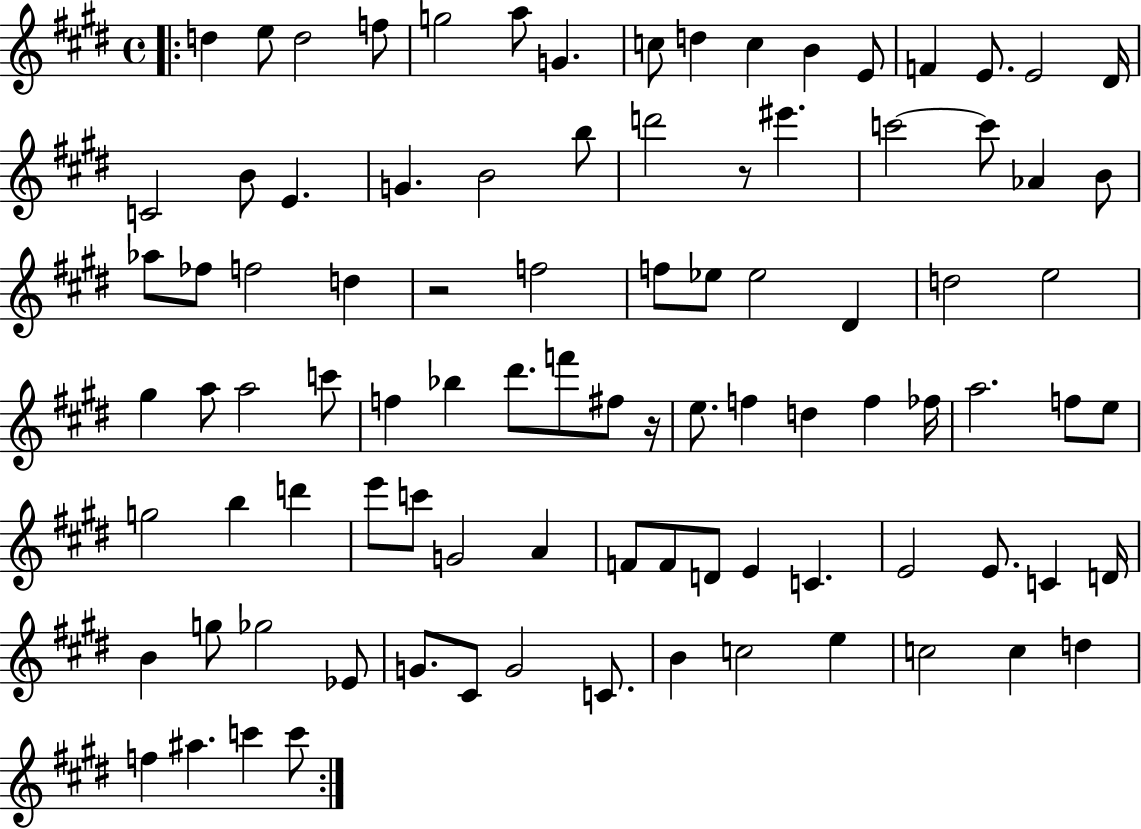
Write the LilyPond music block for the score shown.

{
  \clef treble
  \time 4/4
  \defaultTimeSignature
  \key e \major
  \repeat volta 2 { \bar ".|:" d''4 e''8 d''2 f''8 | g''2 a''8 g'4. | c''8 d''4 c''4 b'4 e'8 | f'4 e'8. e'2 dis'16 | \break c'2 b'8 e'4. | g'4. b'2 b''8 | d'''2 r8 eis'''4. | c'''2~ c'''8 aes'4 b'8 | \break aes''8 fes''8 f''2 d''4 | r2 f''2 | f''8 ees''8 ees''2 dis'4 | d''2 e''2 | \break gis''4 a''8 a''2 c'''8 | f''4 bes''4 dis'''8. f'''8 fis''8 r16 | e''8. f''4 d''4 f''4 fes''16 | a''2. f''8 e''8 | \break g''2 b''4 d'''4 | e'''8 c'''8 g'2 a'4 | f'8 f'8 d'8 e'4 c'4. | e'2 e'8. c'4 d'16 | \break b'4 g''8 ges''2 ees'8 | g'8. cis'8 g'2 c'8. | b'4 c''2 e''4 | c''2 c''4 d''4 | \break f''4 ais''4. c'''4 c'''8 | }
}